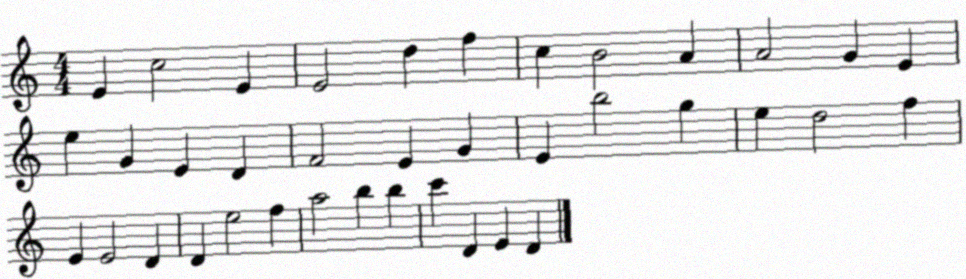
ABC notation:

X:1
T:
M:4/4
L:1/8
K:C
E2 c4 E2 | E4 d2 f2 | c2 B4 A2 | A4 G2 E2 |
e2 G2 E2 D2 | F4 E2 G2 | E2 b4 g2 | e2 d4 f2 |
E2 E4 D2 | D2 e4 f2 | a4 b2 b2 | c'2 D2 E2 D2 |]